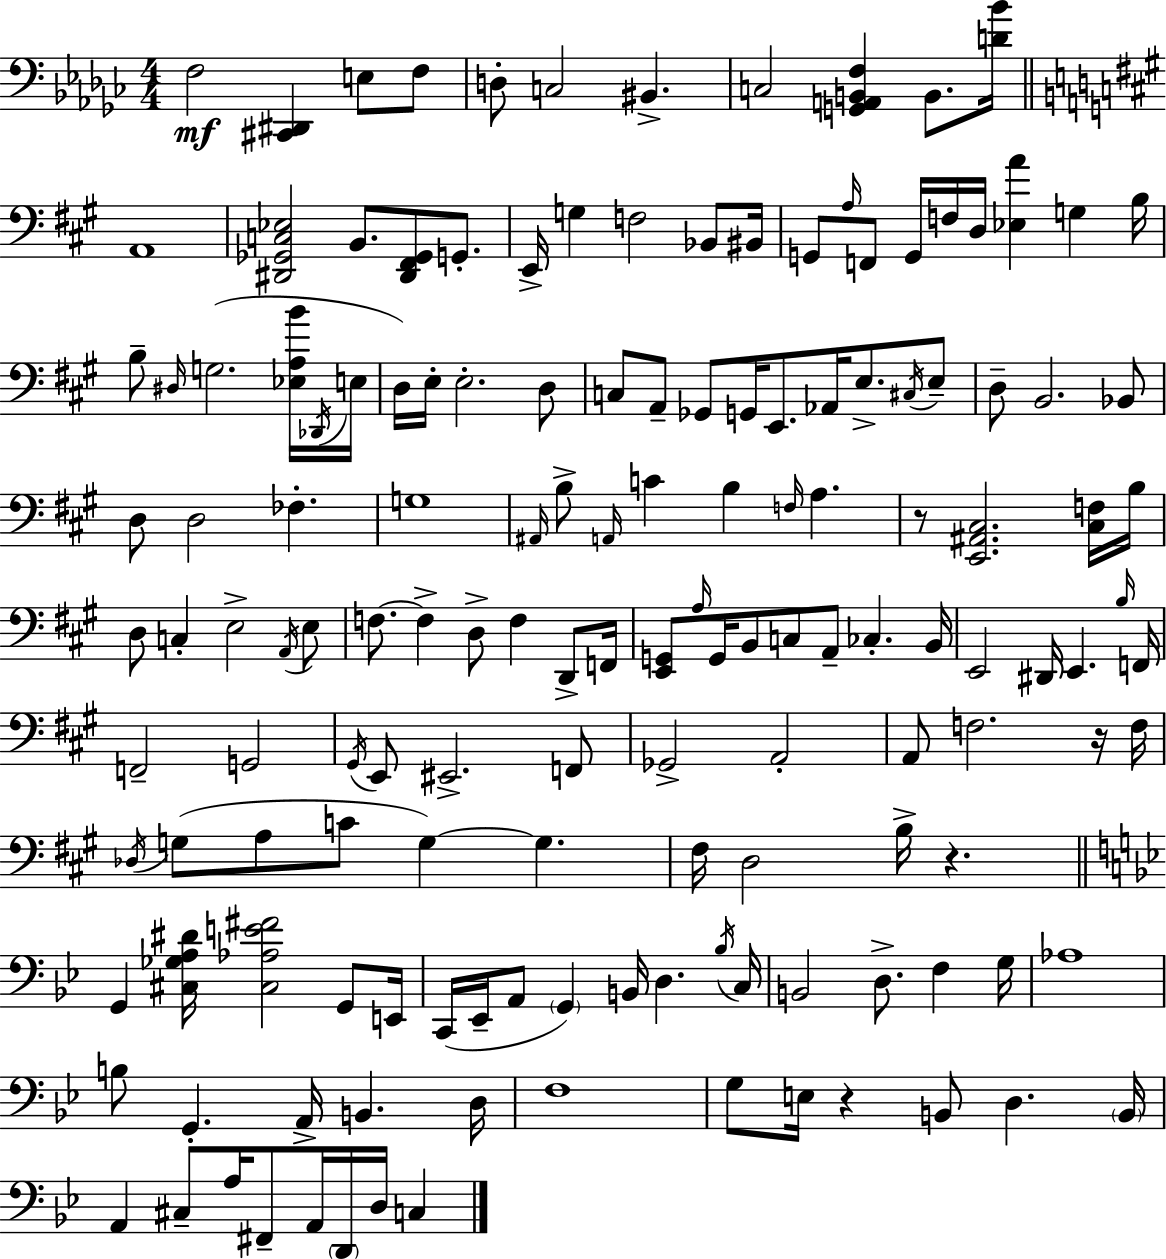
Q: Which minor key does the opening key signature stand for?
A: Eb minor